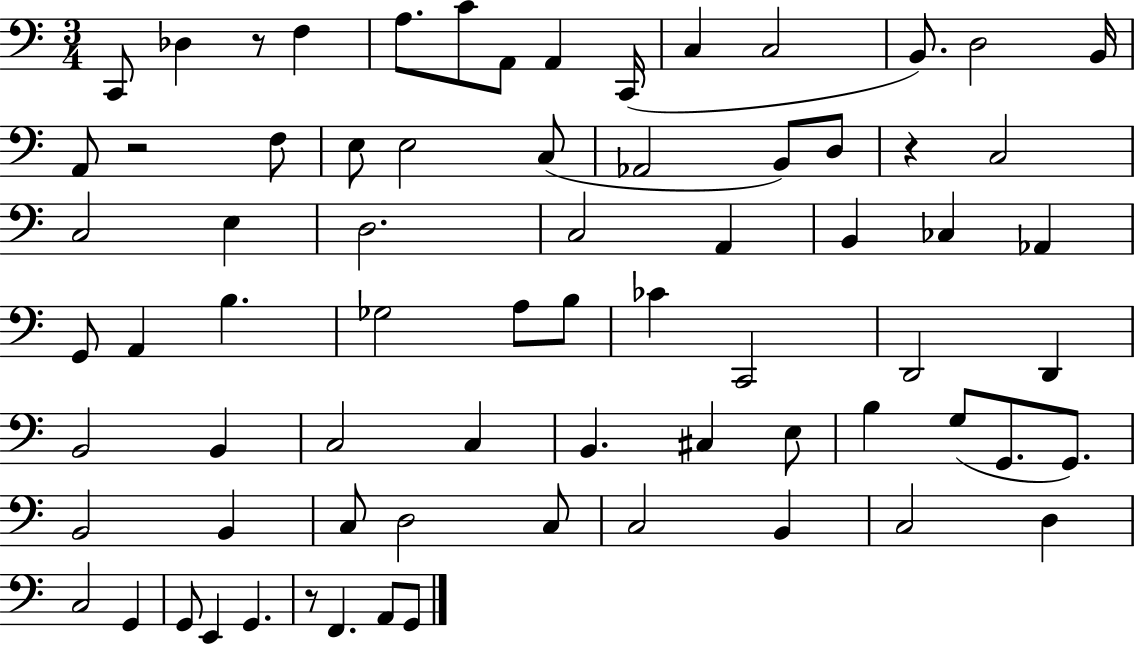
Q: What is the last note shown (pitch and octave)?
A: G2